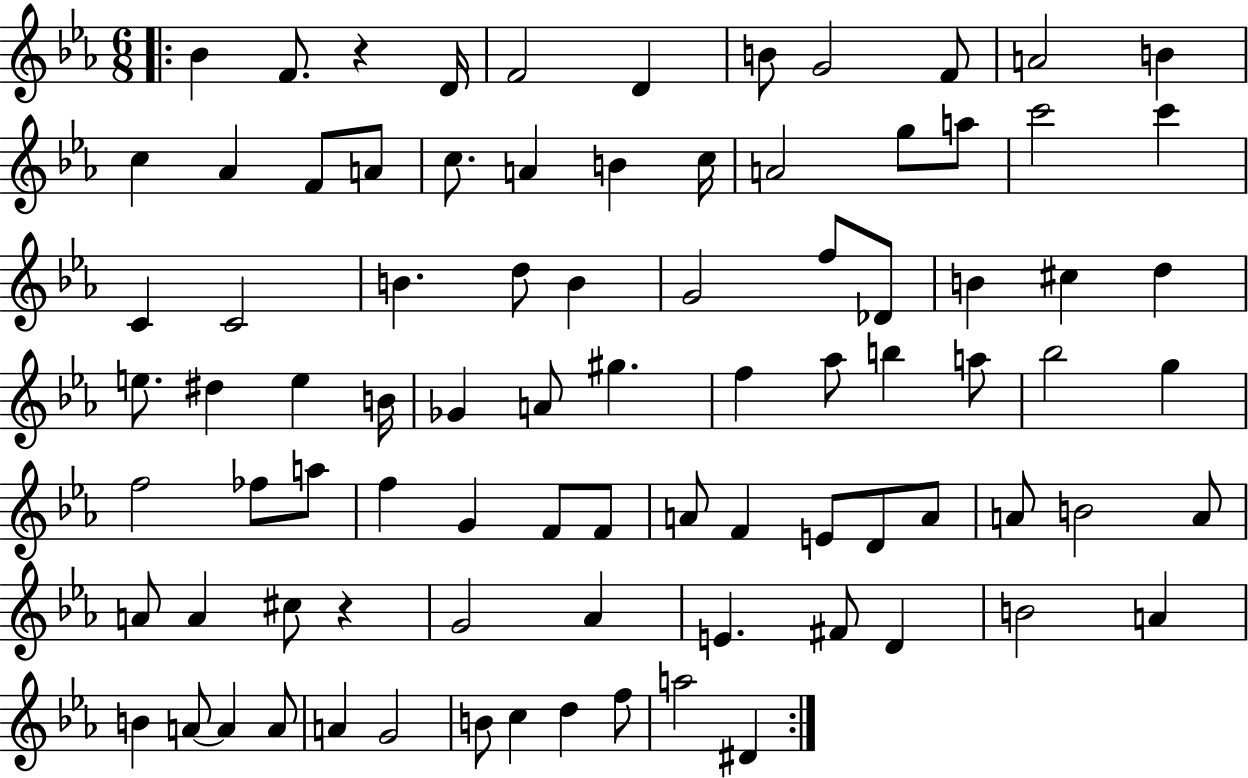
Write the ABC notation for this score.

X:1
T:
M:6/8
L:1/8
K:Eb
|: B2 F3/2 z2 D/2 | F4 D2 | =B G4 F | =A4 =B2 |
c2 A2 F =A | c3/2 =A2 =B2 c/2 | =A4 g =a | c'4 c'2 |
C2 C4 | =B3 d =B2 | G4 f _D | =B2 ^c2 d2 |
=e3/2 ^d2 =e2 =B/2 | _G2 =A ^g3 | f2 a =b2 =a | b4 g2 |
f4 _f =a | f2 G2 F F | =A F2 =E D =A | =A =B4 =A |
=A =A2 ^c z2 | G4 A2 | =E3 ^F D2 | =B4 =A2 |
=B2 =A- =A2 =A | =A2 G4 | =B c2 d2 f | =a4 ^D2 :|